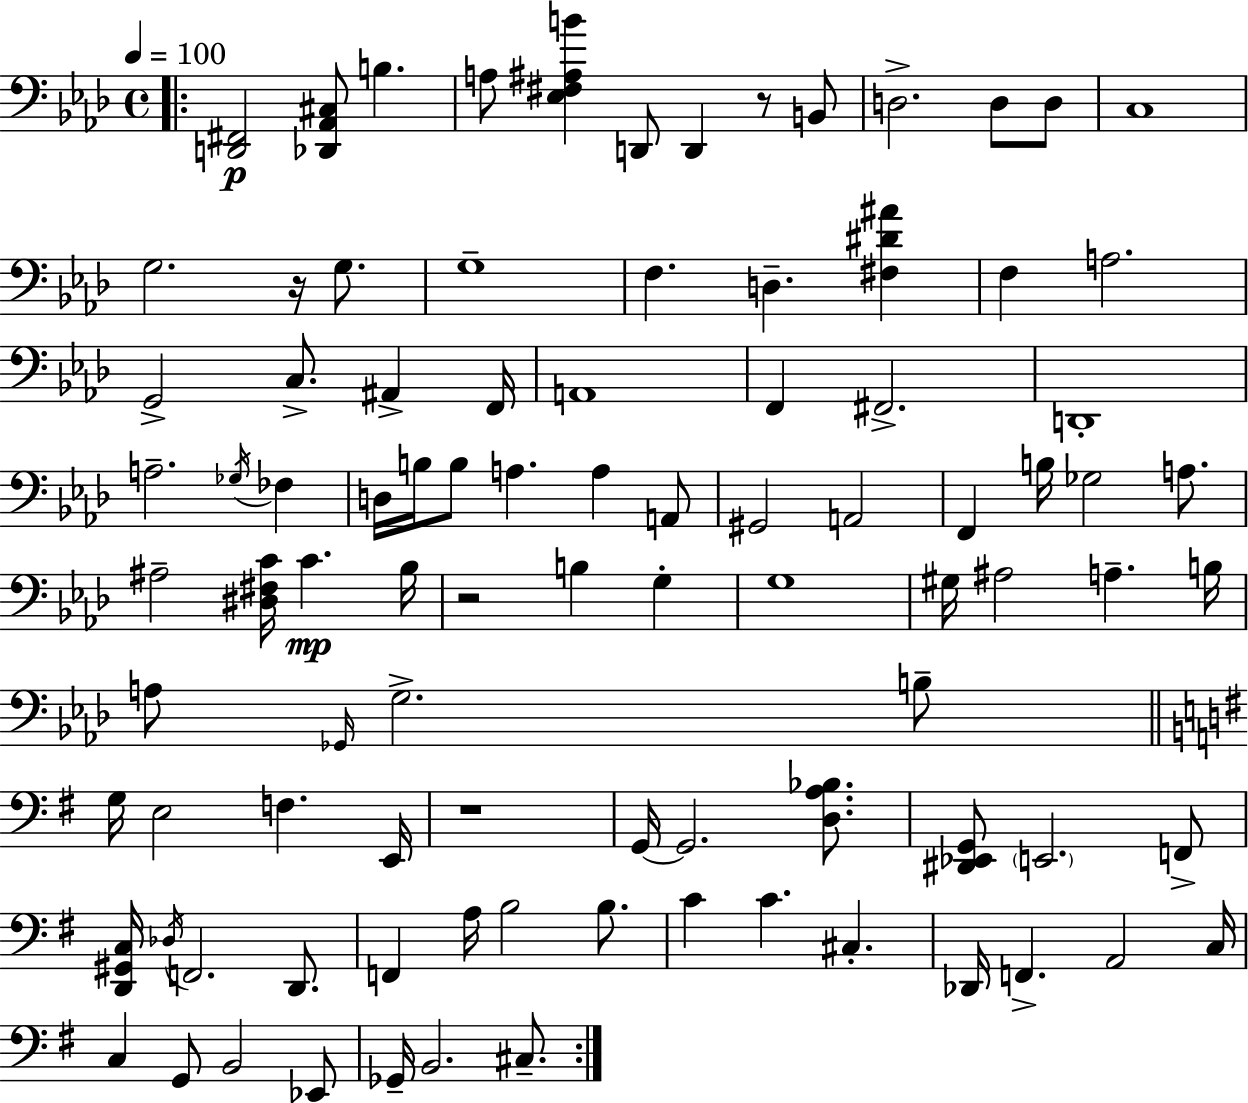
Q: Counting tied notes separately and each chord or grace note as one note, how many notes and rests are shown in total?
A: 94